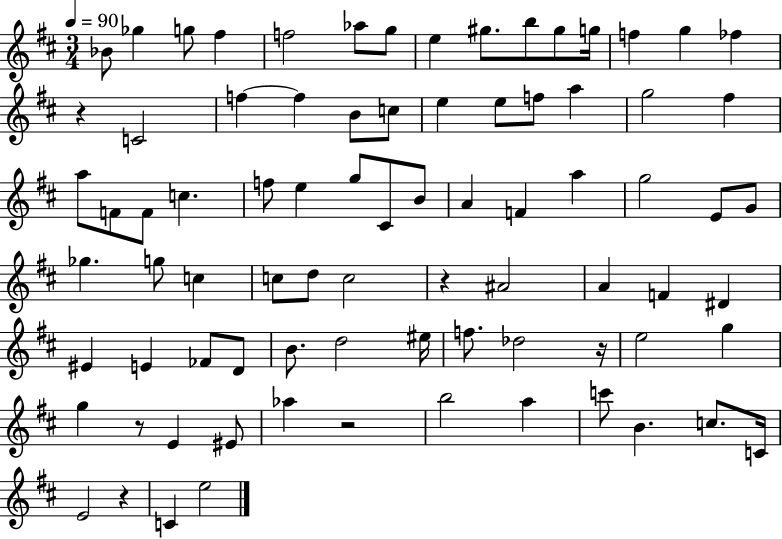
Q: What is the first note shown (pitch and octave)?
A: Bb4